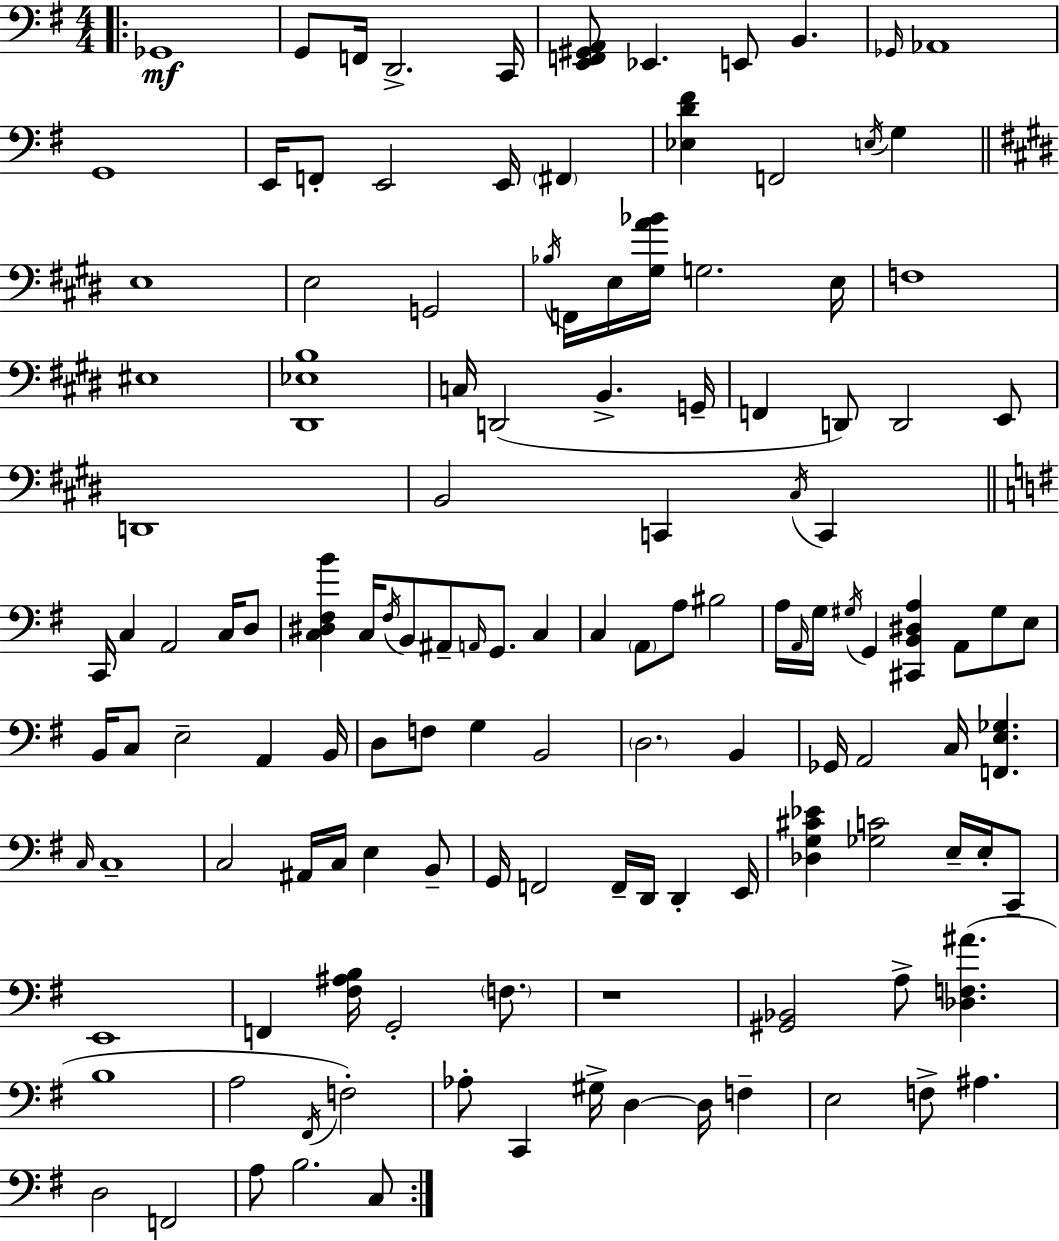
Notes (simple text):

Gb2/w G2/e F2/s D2/h. C2/s [E2,F2,G#2,A2]/e Eb2/q. E2/e B2/q. {Gb2/s} Ab2/w G2/w E2/s F2/e E2/h E2/s F#2/q [Eb3,D4,F#4]/q F2/h {E3/s} G3/q E3/w E3/h G2/h {Bb3/s} F2/s E3/s [G#3,A4,Bb4]/s G3/h. E3/s F3/w E#3/w [D#2,Eb3,B3]/w C3/s D2/h B2/q. G2/s F2/q D2/e D2/h E2/e D2/w B2/h C2/q {C#3/s} C2/q C2/s C3/q A2/h C3/s D3/e [C3,D#3,F#3,B4]/q C3/s {F#3/s} B2/e A#2/e {A2/s} G2/e. C3/q C3/q A2/e A3/e B#3/h A3/s {A2/s} G3/s {G#3/s} G2/q [C#2,B2,D#3,A3]/q A2/e G#3/e E3/e B2/s C3/e E3/h A2/q B2/s D3/e F3/e G3/q B2/h D3/h. B2/q Gb2/s A2/h C3/s [F2,E3,Gb3]/q. {C3/s} C3/w C3/h A#2/s C3/s E3/q B2/e G2/s F2/h F2/s D2/s D2/q E2/s [Db3,G3,C#4,Eb4]/q [Gb3,C4]/h E3/s E3/s C2/e E2/w F2/q [F#3,A#3,B3]/s G2/h F3/e. R/w [G#2,Bb2]/h A3/e [Db3,F3,A#4]/q. B3/w A3/h {F#2/s} F3/h Ab3/e C2/q G#3/s D3/q D3/s F3/q E3/h F3/e A#3/q. D3/h F2/h A3/e B3/h. C3/e